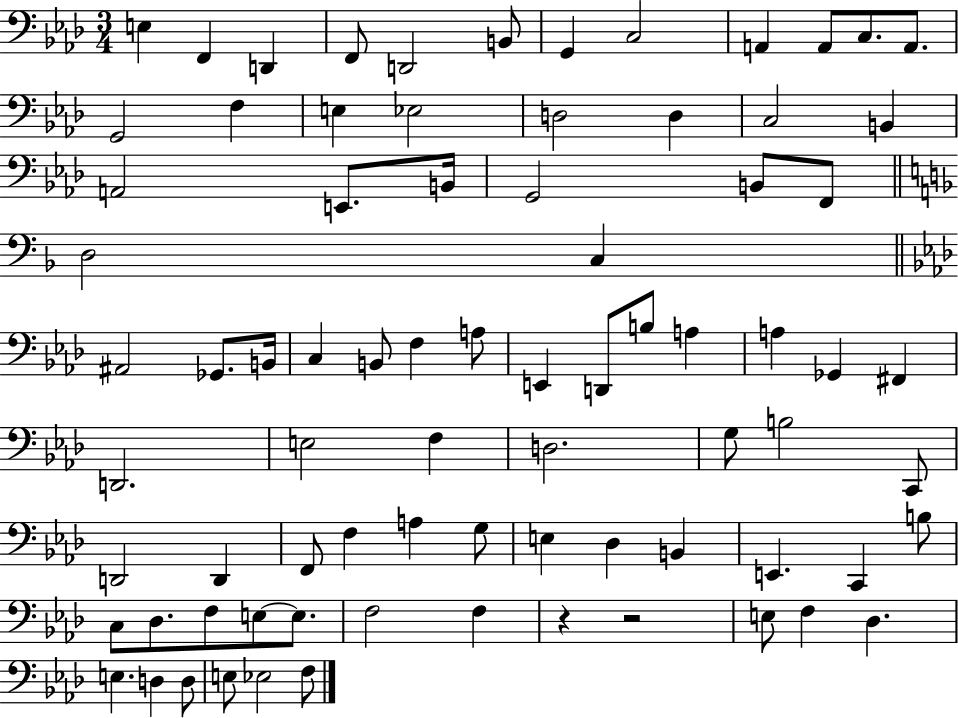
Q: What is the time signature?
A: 3/4